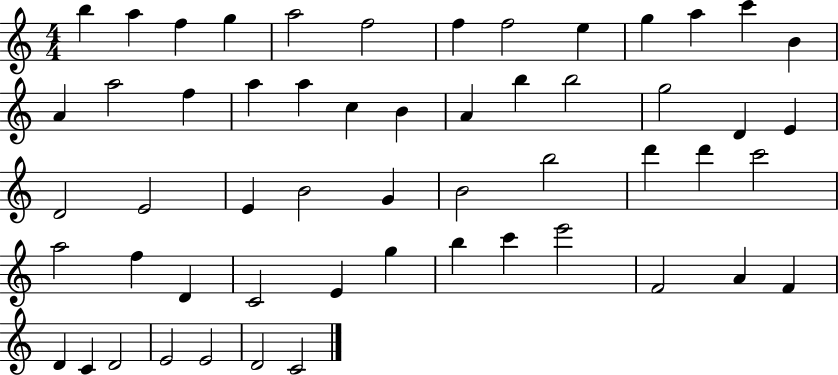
{
  \clef treble
  \numericTimeSignature
  \time 4/4
  \key c \major
  b''4 a''4 f''4 g''4 | a''2 f''2 | f''4 f''2 e''4 | g''4 a''4 c'''4 b'4 | \break a'4 a''2 f''4 | a''4 a''4 c''4 b'4 | a'4 b''4 b''2 | g''2 d'4 e'4 | \break d'2 e'2 | e'4 b'2 g'4 | b'2 b''2 | d'''4 d'''4 c'''2 | \break a''2 f''4 d'4 | c'2 e'4 g''4 | b''4 c'''4 e'''2 | f'2 a'4 f'4 | \break d'4 c'4 d'2 | e'2 e'2 | d'2 c'2 | \bar "|."
}